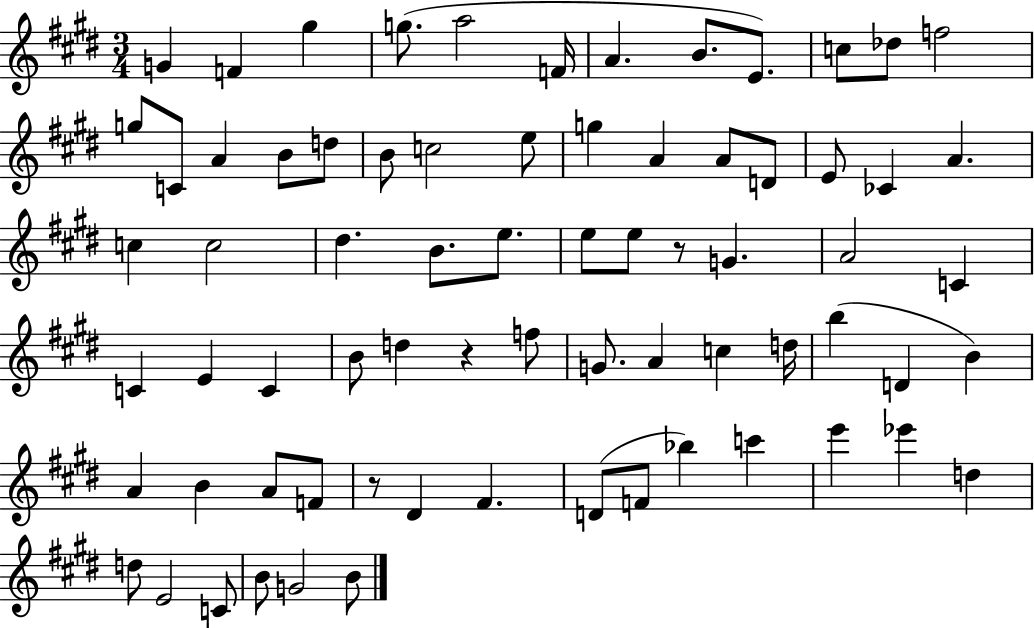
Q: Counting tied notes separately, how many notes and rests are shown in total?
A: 72